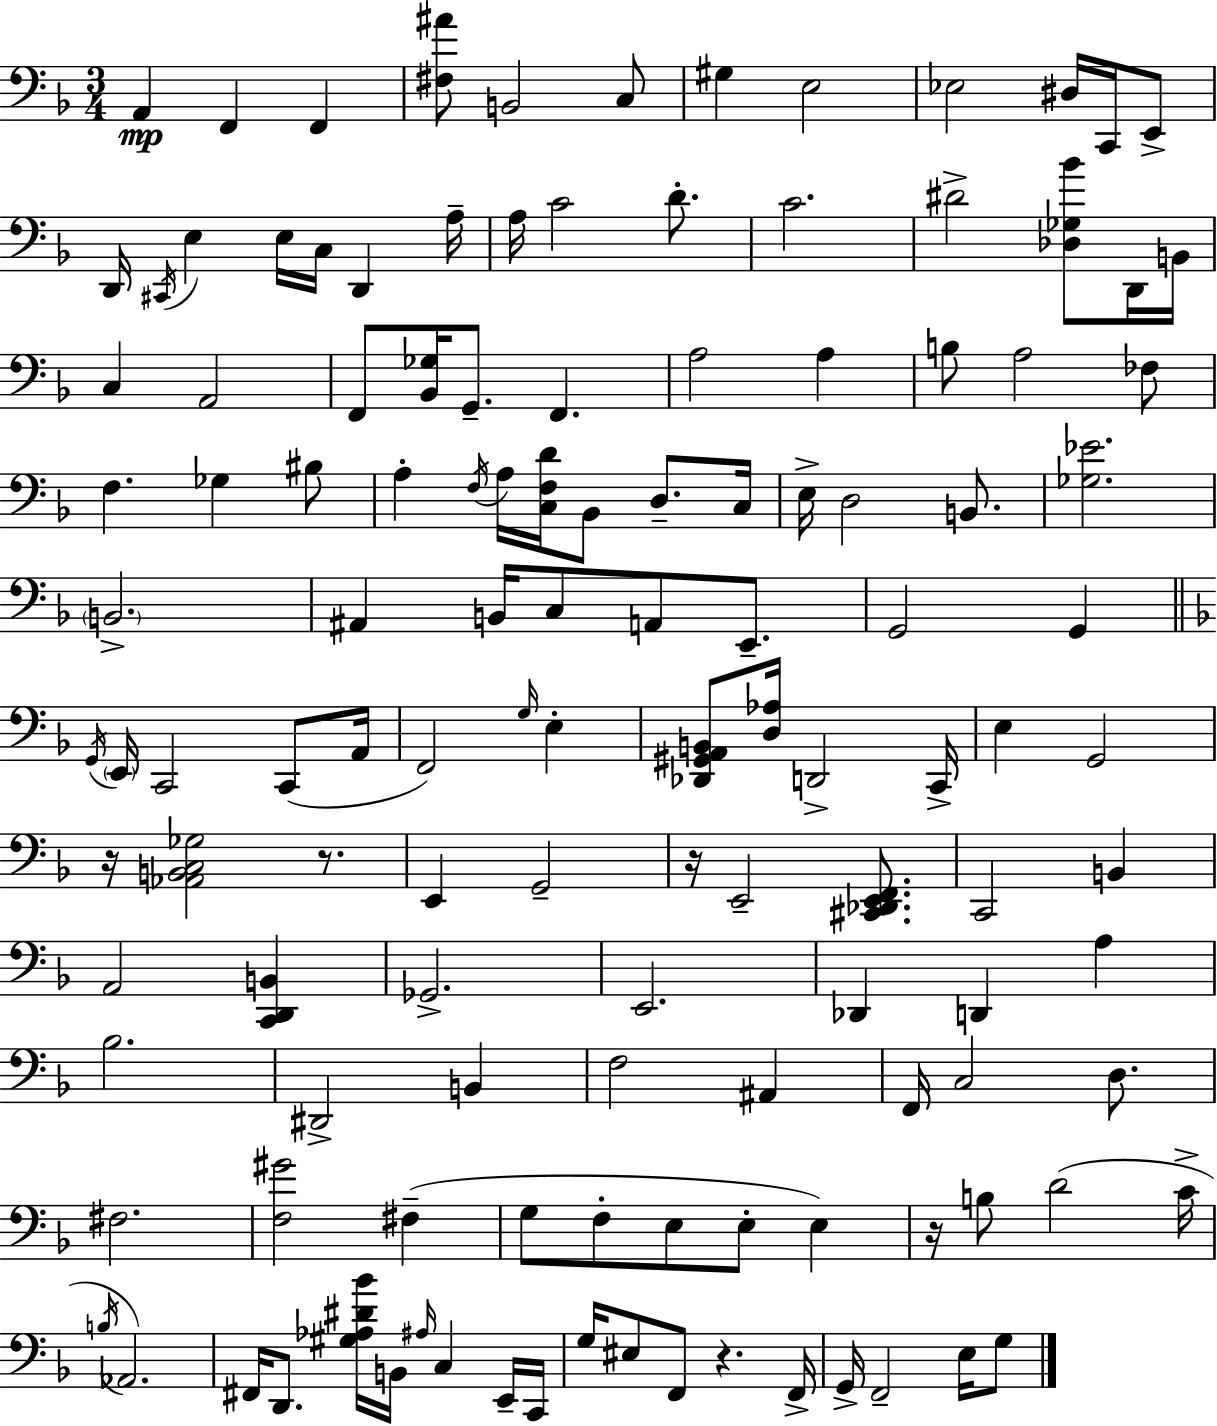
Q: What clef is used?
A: bass